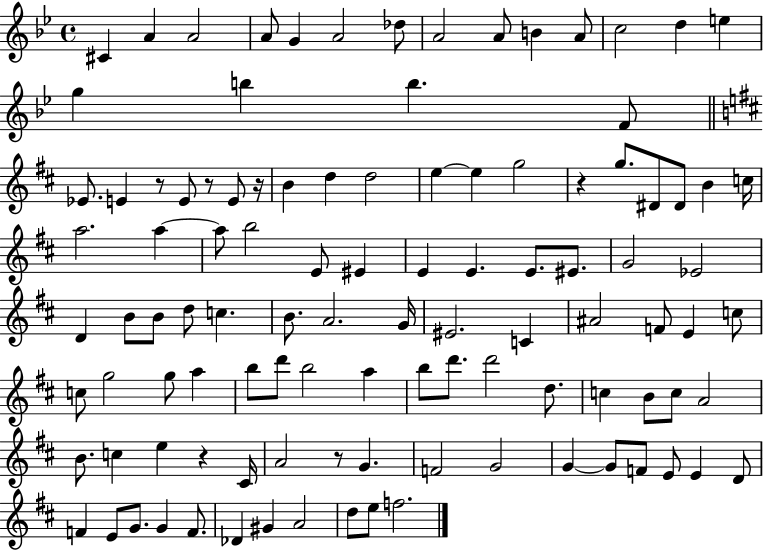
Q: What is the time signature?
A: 4/4